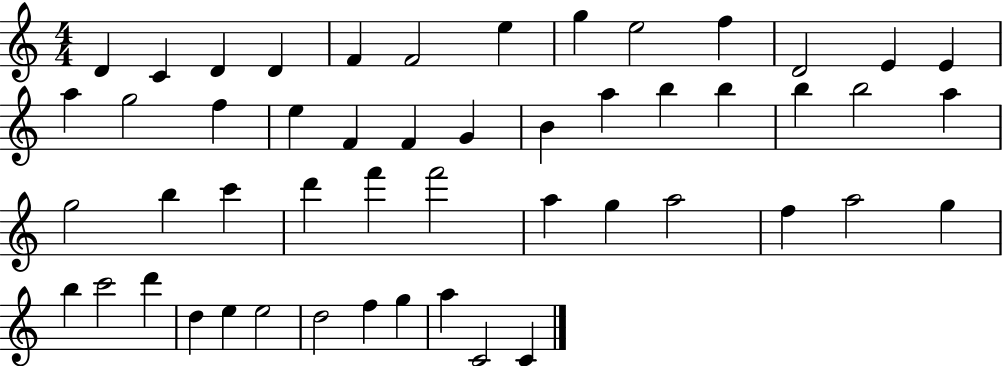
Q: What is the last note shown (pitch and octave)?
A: C4